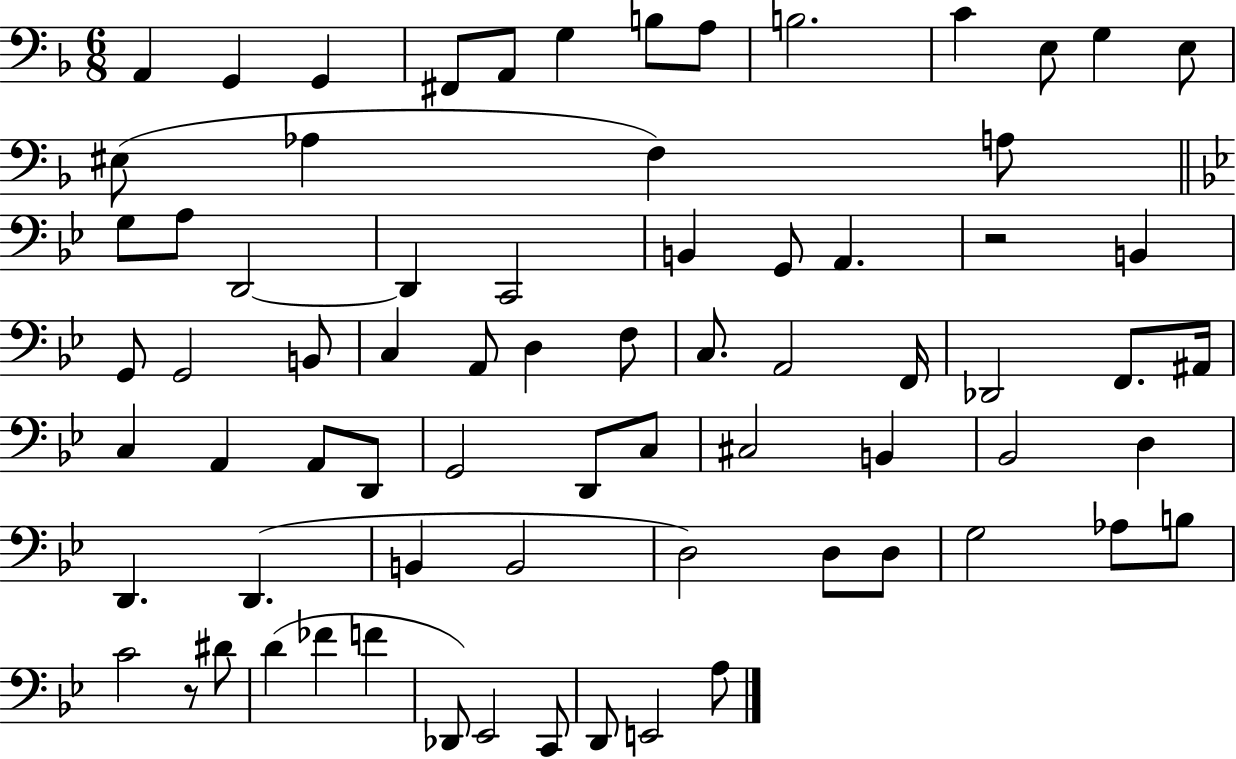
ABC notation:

X:1
T:
M:6/8
L:1/8
K:F clef=bass
A,,2 G,,2 G,,2 | ^F,, A,, G,2 =B, A, | =B,6 | C2 E, G,2 E, |
(^E, _A,2 F,2) =A, ||
K:Bb clef=bass
G, A, D,,4- | D,,2 C,,4 | =B,,2 G,, A,,3 | z4 =B,,2 |
G,, G,,4 =B,, | C,2 A,, D,2 F, | C,3/2 A,,4 F,,/2 | _D,,4 F,,3/2 ^A,,/2 |
C,2 A,,2 A,, D,, | G,,4 D,, C, | ^C,4 =B,,2 | B,,4 D,2 |
D,,3 (D,,3 | =B,,2 =B,,4 | D,4) D, D, | G,4 _A, =B, |
C4 z ^D | (D2 _F2 =F2 | _D,,) E,,4 C,, | D,, =E,,4 A, |]